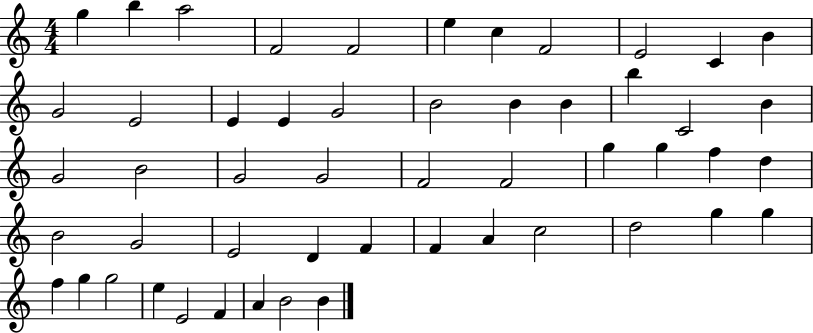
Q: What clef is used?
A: treble